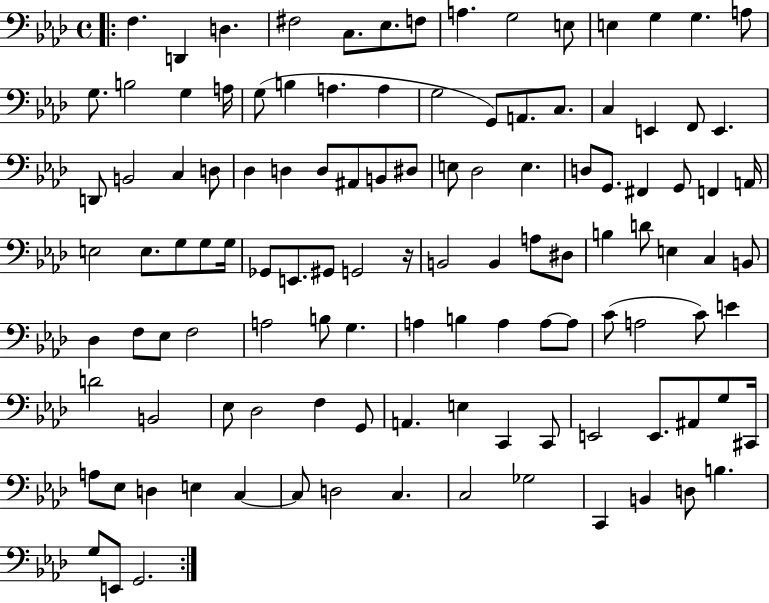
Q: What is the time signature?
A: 4/4